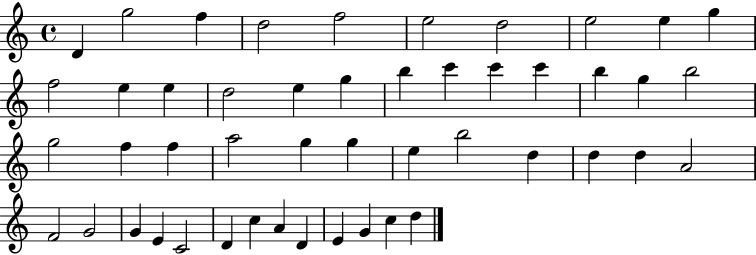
D4/q G5/h F5/q D5/h F5/h E5/h D5/h E5/h E5/q G5/q F5/h E5/q E5/q D5/h E5/q G5/q B5/q C6/q C6/q C6/q B5/q G5/q B5/h G5/h F5/q F5/q A5/h G5/q G5/q E5/q B5/h D5/q D5/q D5/q A4/h F4/h G4/h G4/q E4/q C4/h D4/q C5/q A4/q D4/q E4/q G4/q C5/q D5/q